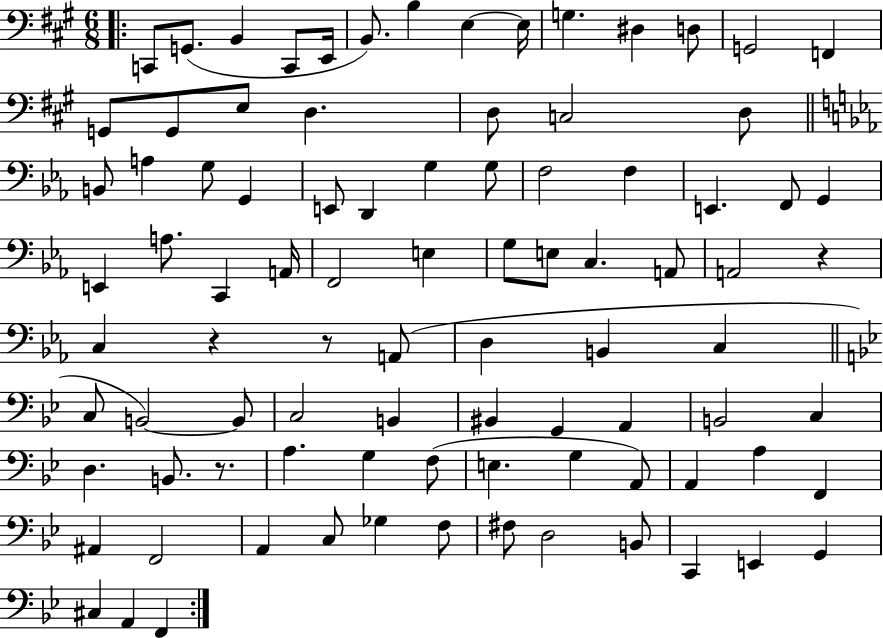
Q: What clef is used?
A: bass